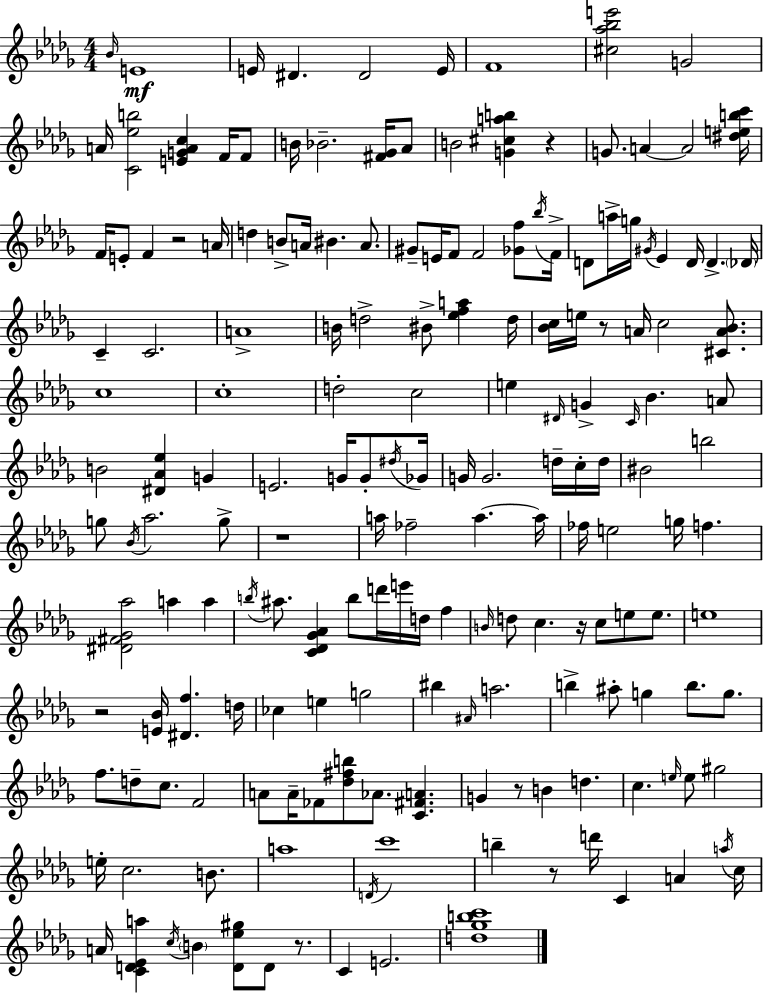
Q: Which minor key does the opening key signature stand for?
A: Bb minor